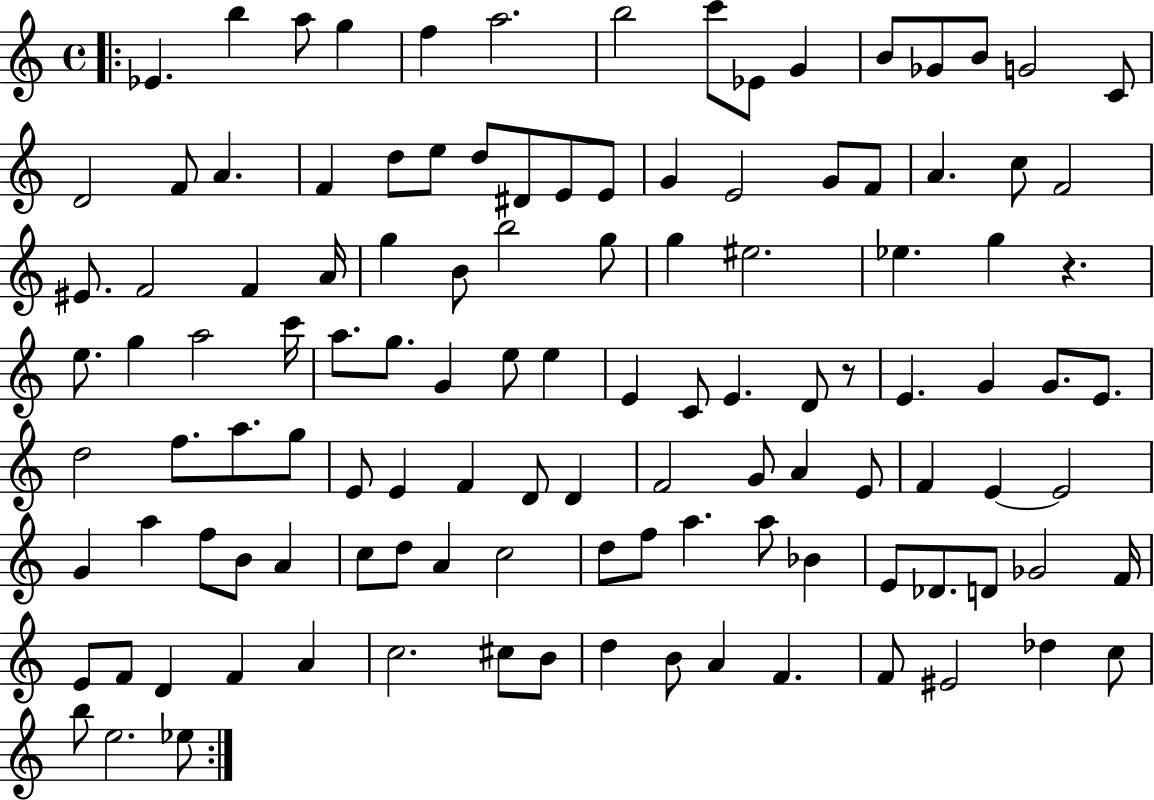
Eb4/q. B5/q A5/e G5/q F5/q A5/h. B5/h C6/e Eb4/e G4/q B4/e Gb4/e B4/e G4/h C4/e D4/h F4/e A4/q. F4/q D5/e E5/e D5/e D#4/e E4/e E4/e G4/q E4/h G4/e F4/e A4/q. C5/e F4/h E#4/e. F4/h F4/q A4/s G5/q B4/e B5/h G5/e G5/q E#5/h. Eb5/q. G5/q R/q. E5/e. G5/q A5/h C6/s A5/e. G5/e. G4/q E5/e E5/q E4/q C4/e E4/q. D4/e R/e E4/q. G4/q G4/e. E4/e. D5/h F5/e. A5/e. G5/e E4/e E4/q F4/q D4/e D4/q F4/h G4/e A4/q E4/e F4/q E4/q E4/h G4/q A5/q F5/e B4/e A4/q C5/e D5/e A4/q C5/h D5/e F5/e A5/q. A5/e Bb4/q E4/e Db4/e. D4/e Gb4/h F4/s E4/e F4/e D4/q F4/q A4/q C5/h. C#5/e B4/e D5/q B4/e A4/q F4/q. F4/e E#4/h Db5/q C5/e B5/e E5/h. Eb5/e